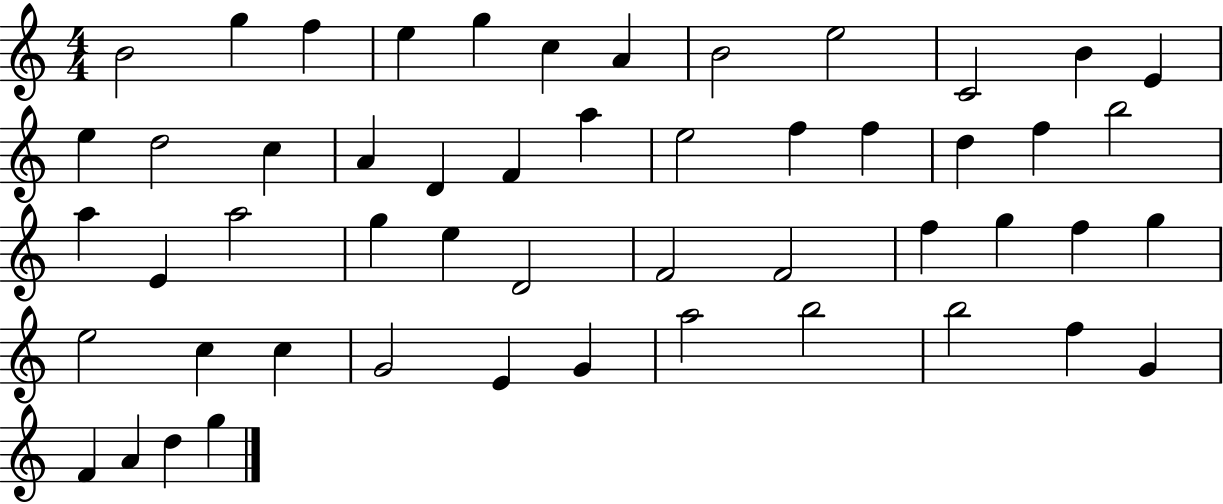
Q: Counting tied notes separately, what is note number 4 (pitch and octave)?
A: E5